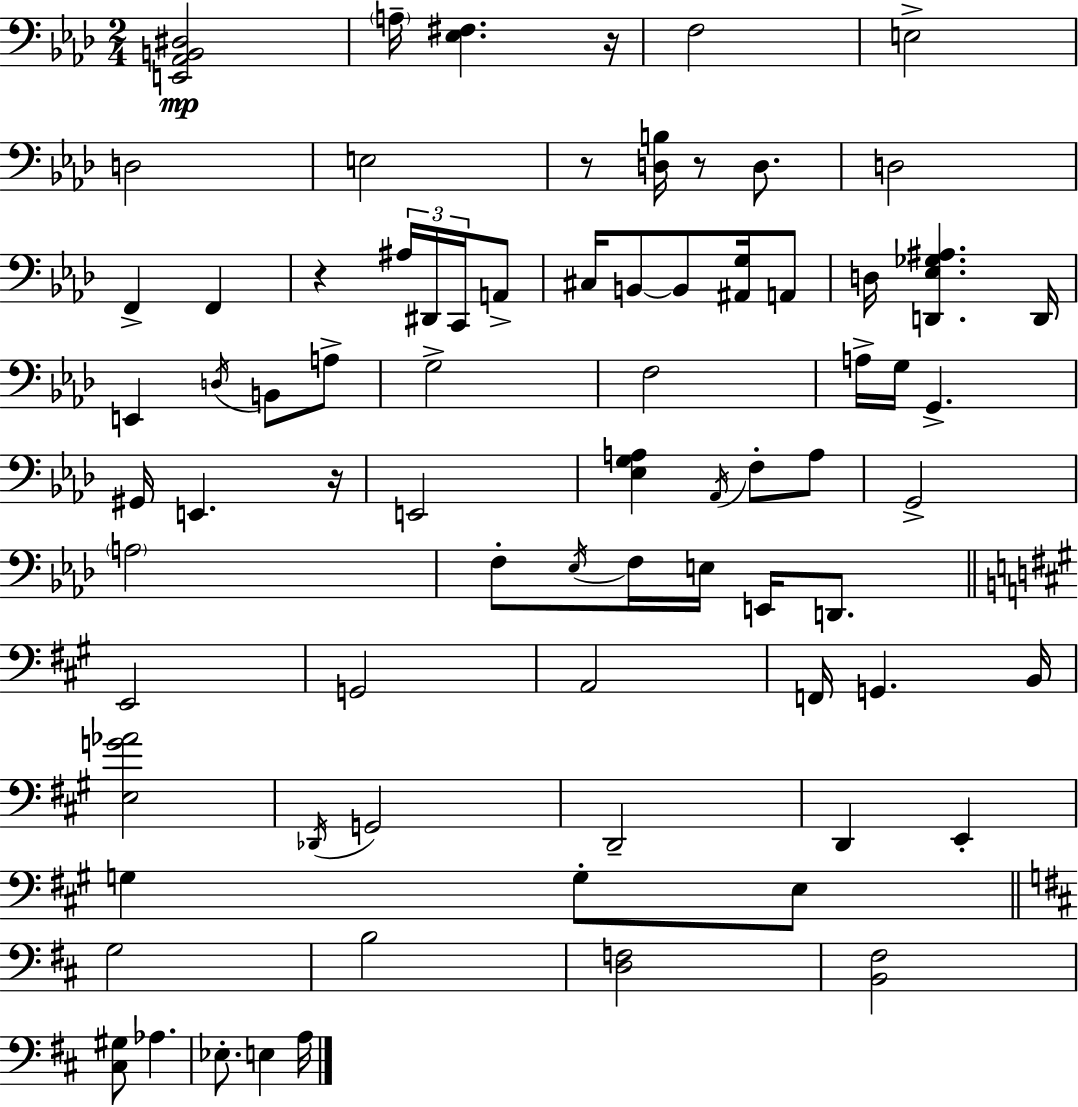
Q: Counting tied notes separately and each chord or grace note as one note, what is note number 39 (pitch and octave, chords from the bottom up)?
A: F3